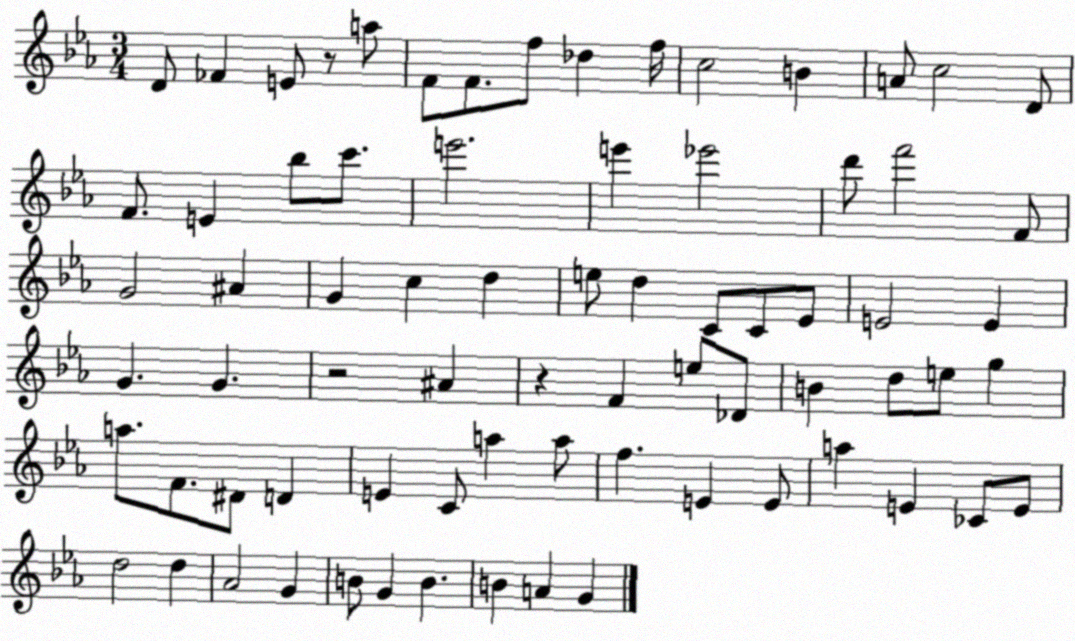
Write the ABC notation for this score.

X:1
T:
M:3/4
L:1/8
K:Eb
D _F2 =E z =a | F F3/2 f _d2 f/2 | c4 =B2 | =A c4 D |
F3/2 =E2 b c'3/2 | =e'6 | =e'2 _e'4 | d' f'4 F |
G4 ^A2 | G2 c2 d2 | =e d2 C C _E | =E4 =E2 |
G3 G3 | z4 ^A2 | z2 F2 =e _D | =B2 d =e g2 |
=a3/2 F3/2 ^D =D2 | =E2 C =a2 =a | f3 =E2 =E | =a2 =E2 _C =E |
d4 d2 | A4 G2 | =B G2 =B3 | =B2 =A2 G2 |]